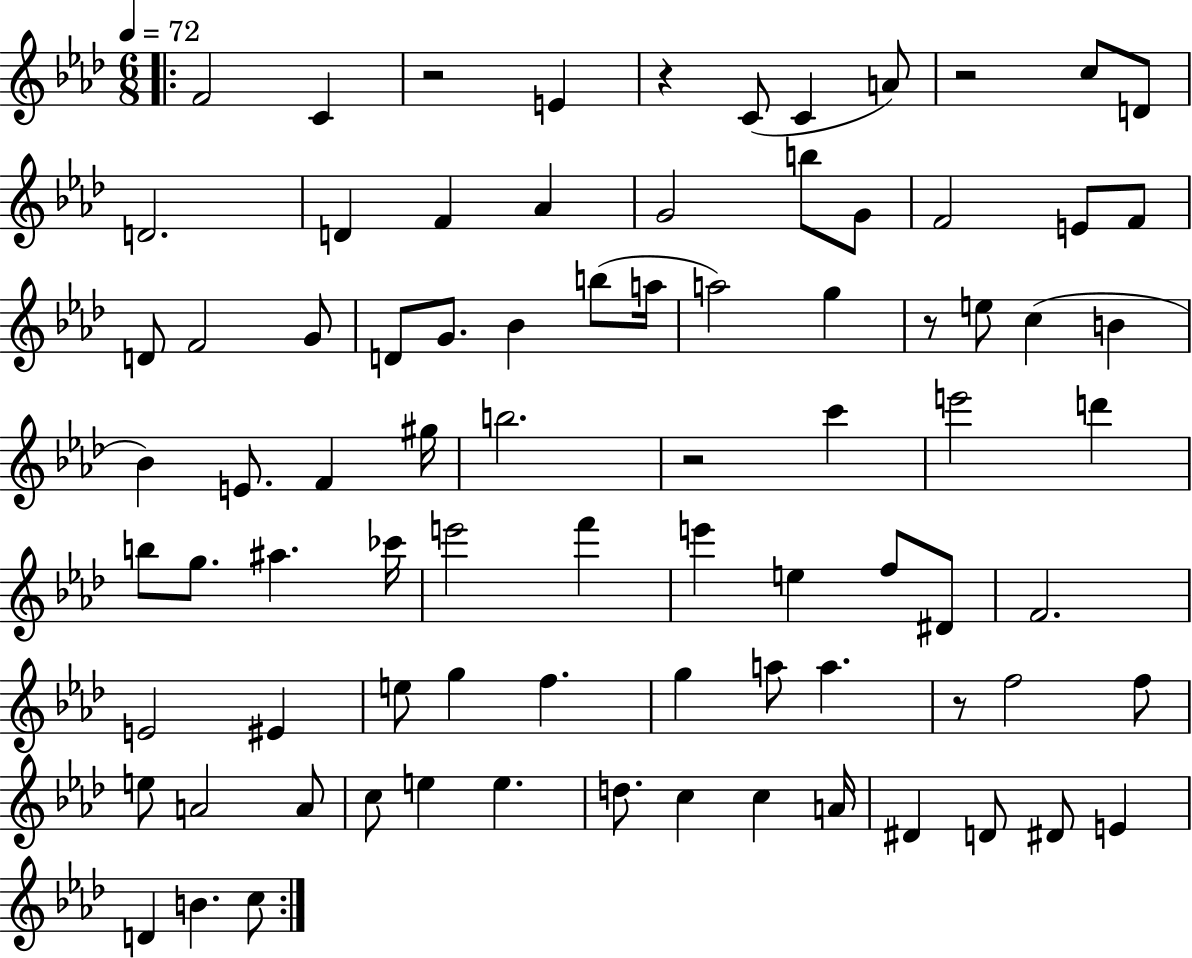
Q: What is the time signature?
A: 6/8